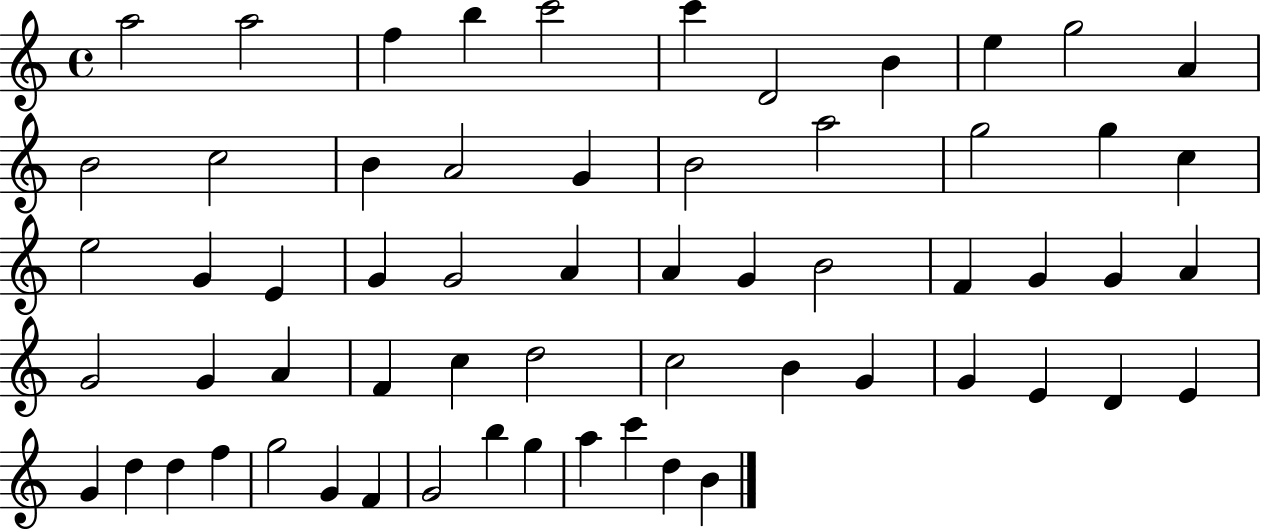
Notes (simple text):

A5/h A5/h F5/q B5/q C6/h C6/q D4/h B4/q E5/q G5/h A4/q B4/h C5/h B4/q A4/h G4/q B4/h A5/h G5/h G5/q C5/q E5/h G4/q E4/q G4/q G4/h A4/q A4/q G4/q B4/h F4/q G4/q G4/q A4/q G4/h G4/q A4/q F4/q C5/q D5/h C5/h B4/q G4/q G4/q E4/q D4/q E4/q G4/q D5/q D5/q F5/q G5/h G4/q F4/q G4/h B5/q G5/q A5/q C6/q D5/q B4/q